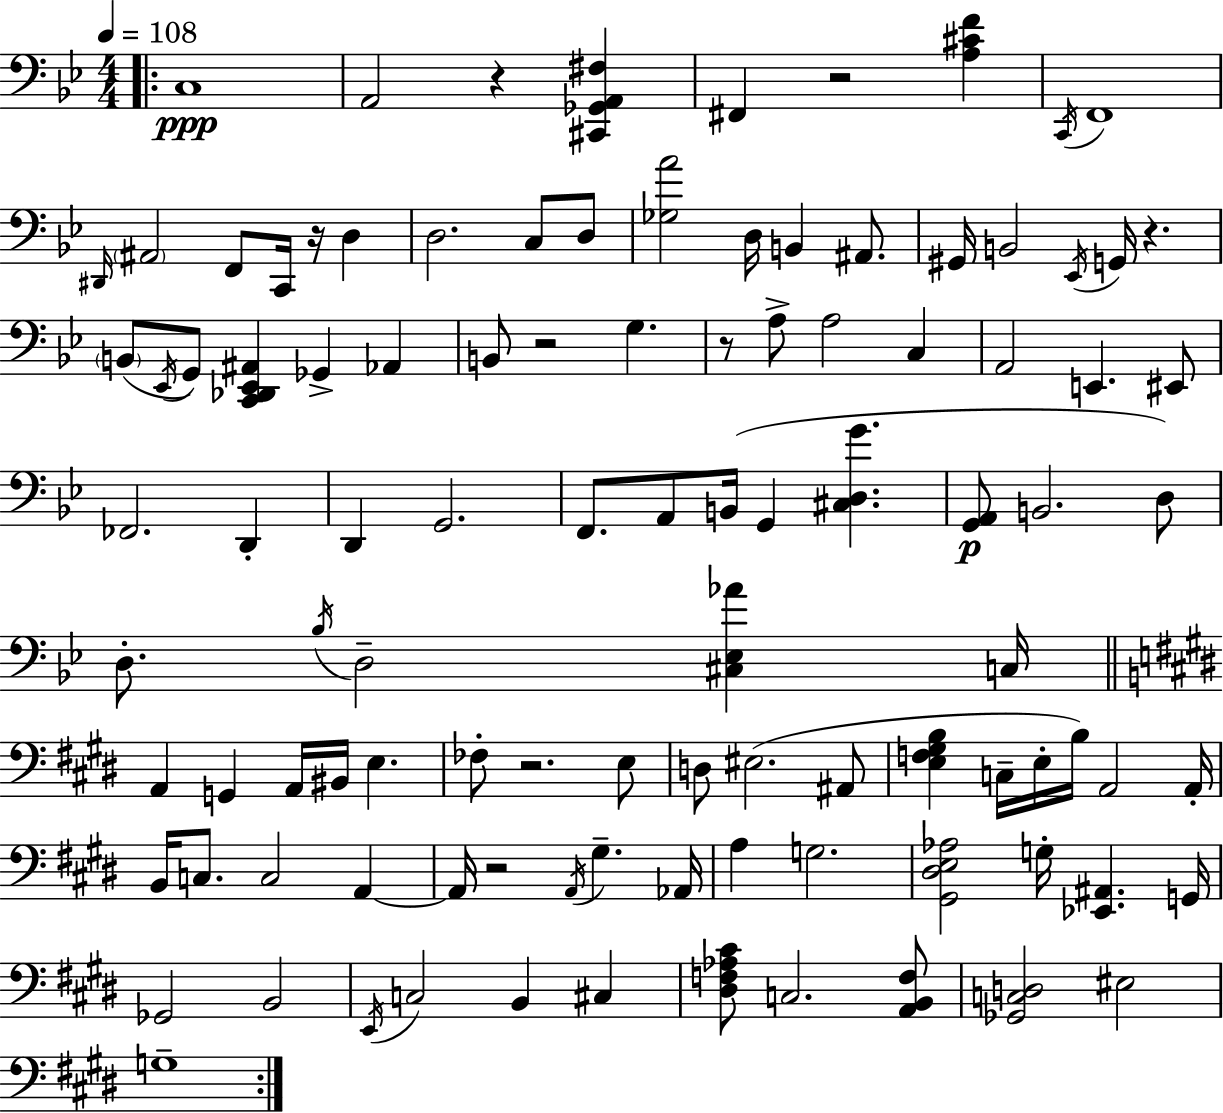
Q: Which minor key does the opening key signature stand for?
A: G minor